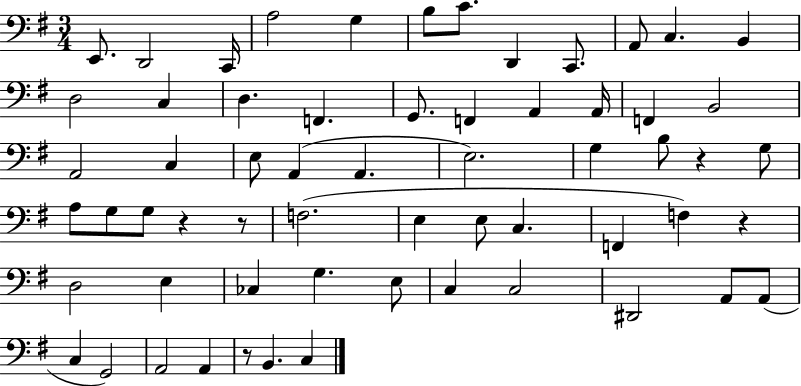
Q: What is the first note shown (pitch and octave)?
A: E2